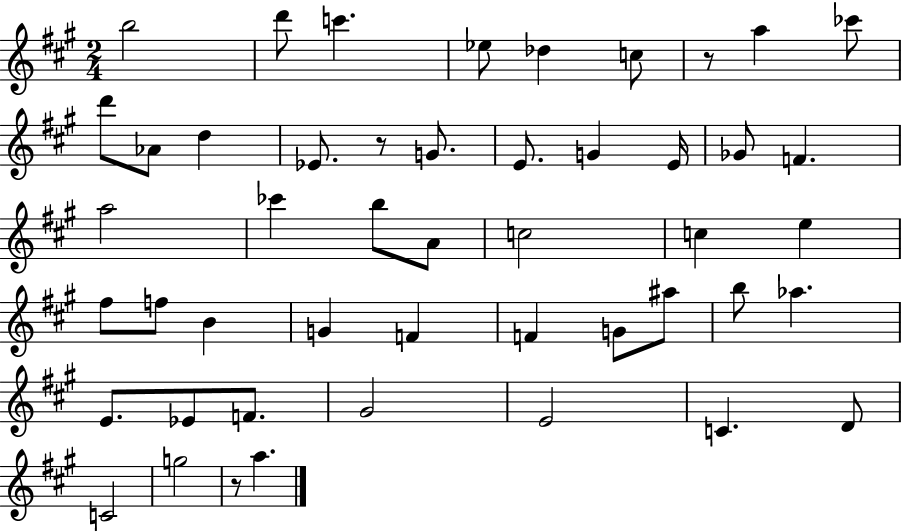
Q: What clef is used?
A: treble